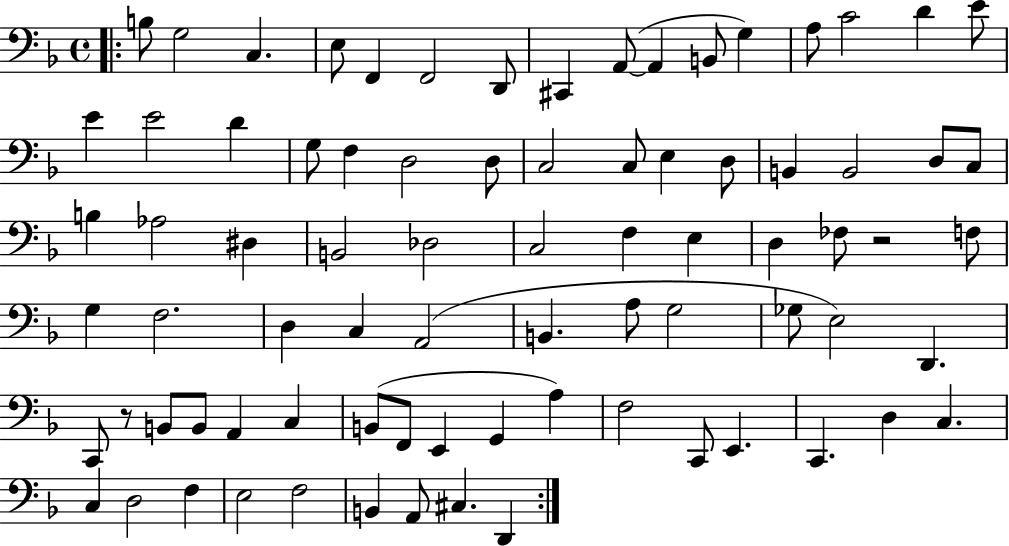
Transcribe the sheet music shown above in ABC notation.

X:1
T:
M:C
L:1/8
K:F clef=bass
|: =B, G,4 C,3 | E, F,,2 F,,4 D,, | ^C,,2 (A,,- A,,2 =B,, G,2) | A, C4 D2 E |
E2 E4 D2 | G, F,2 D,4 D, | C,4 C, E,2 D, | =B,,2 =B,,4 D, C, |
=B,2 _A,4 ^D,2 | =B,,4 _D,4 | C,4 F,2 E,2 | D,2 _F, z4 =F, |
G,2 F,6 | D,2 C,2 (A,,4 | =B,,3 A, G,4 | _G, E,4) D,,3 |
C,, z =B,, =B,, A,,2 C,2 | (=B,, F,, E,,2 G,,2 A,2) | F,4 C,, E,,3 | C,,3 D,2 C,3 |
C,2 D,4 F,2 | E,4 F,4 | =B,,2 A,, ^C,3 D,,2 :|